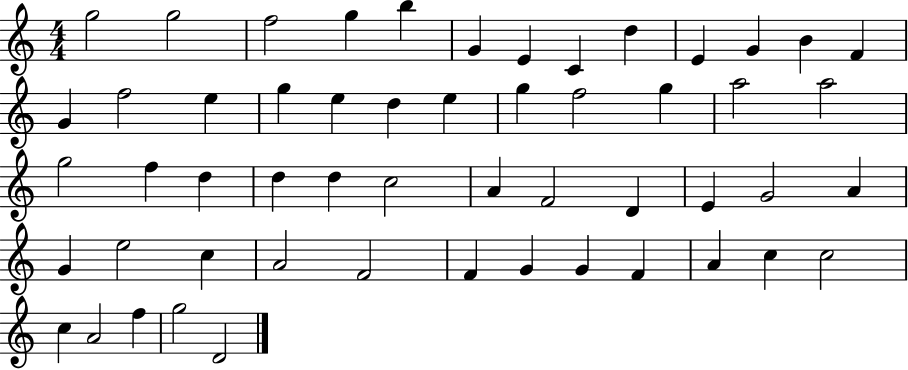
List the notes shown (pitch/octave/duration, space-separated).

G5/h G5/h F5/h G5/q B5/q G4/q E4/q C4/q D5/q E4/q G4/q B4/q F4/q G4/q F5/h E5/q G5/q E5/q D5/q E5/q G5/q F5/h G5/q A5/h A5/h G5/h F5/q D5/q D5/q D5/q C5/h A4/q F4/h D4/q E4/q G4/h A4/q G4/q E5/h C5/q A4/h F4/h F4/q G4/q G4/q F4/q A4/q C5/q C5/h C5/q A4/h F5/q G5/h D4/h